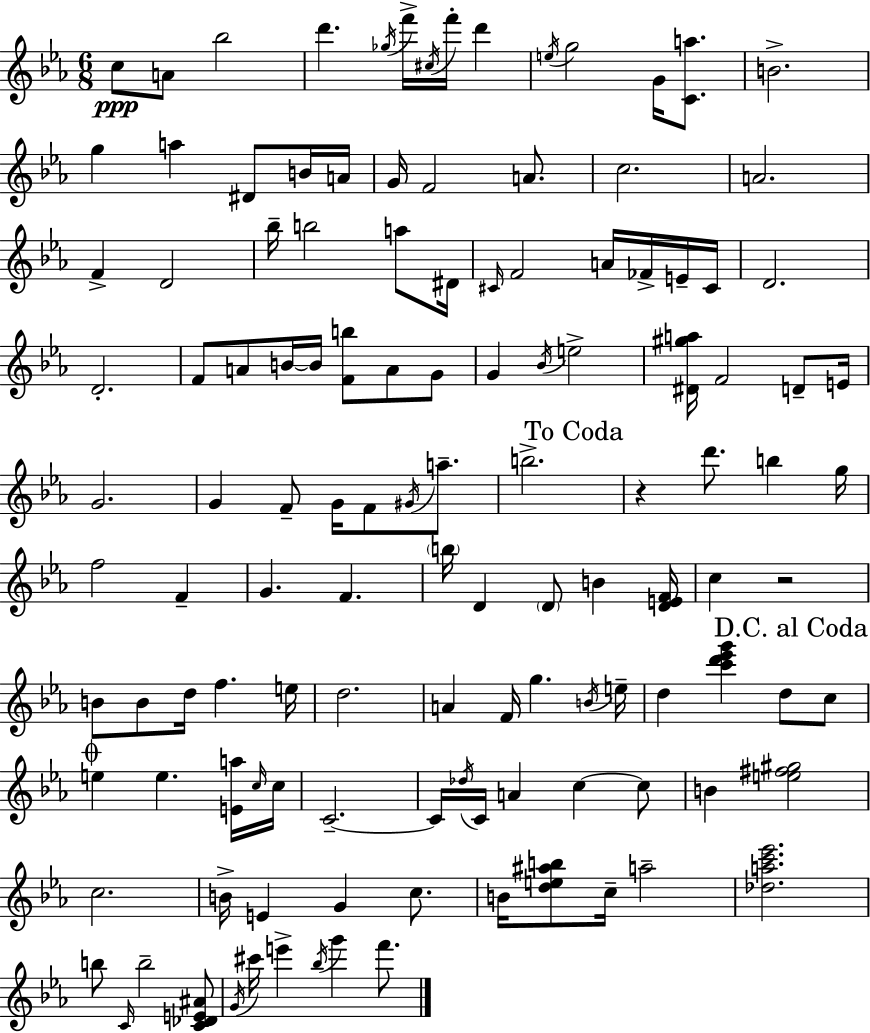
C5/e A4/e Bb5/h D6/q. {Gb5/s} F6/s {C#5/s} F6/s D6/q {E5/s} G5/h G4/s [C4,A5]/e. B4/h. G5/q A5/q D#4/e B4/s A4/s G4/s F4/h A4/e. C5/h. A4/h. F4/q D4/h Bb5/s B5/h A5/e D#4/s {C#4/s} F4/h A4/s Fb4/s E4/s C#4/s D4/h. D4/h. F4/e A4/e B4/s B4/s [F4,B5]/e A4/e G4/e G4/q {Bb4/s} E5/h [D#4,G#5,A5]/s F4/h D4/e E4/s G4/h. G4/q F4/e G4/s F4/e {G#4/s} A5/e. B5/h. R/q D6/e. B5/q G5/s F5/h F4/q G4/q. F4/q. B5/s D4/q D4/e B4/q [D4,E4,F4]/s C5/q R/h B4/e B4/e D5/s F5/q. E5/s D5/h. A4/q F4/s G5/q. {B4/s} E5/s D5/q [C6,D6,Eb6,G6]/q D5/e C5/e E5/q E5/q. [E4,A5]/s {C5/s} C5/s C4/h. C4/s {Db5/s} C4/s A4/q C5/q C5/e B4/q [E5,F#5,G#5]/h C5/h. B4/s E4/q G4/q C5/e. B4/s [D5,E5,A#5,B5]/e C5/s A5/h [Db5,A5,C6,Eb6]/h. B5/e {C4/s} B5/h [C4,Db4,E4,A#4]/e {G4/s} C#6/s E6/q {Bb5/s} G6/q F6/e.